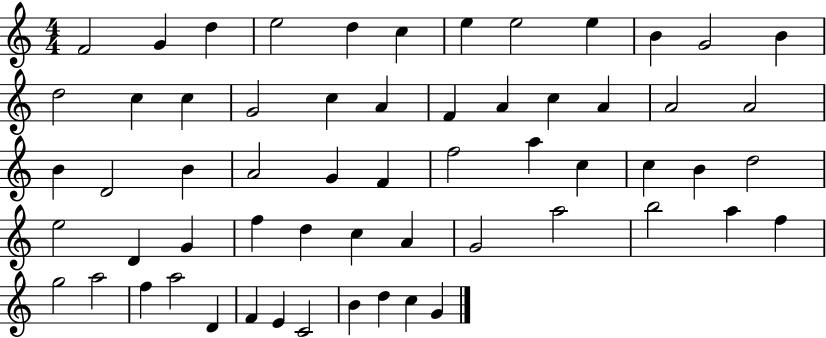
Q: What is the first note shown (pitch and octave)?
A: F4